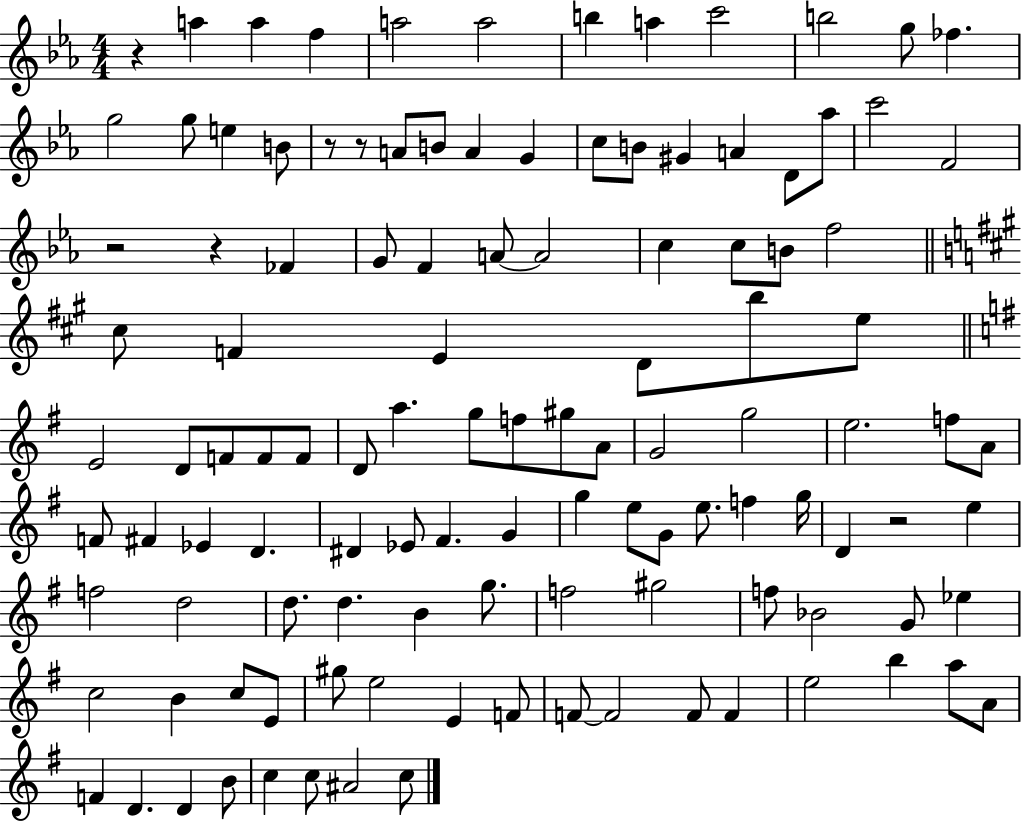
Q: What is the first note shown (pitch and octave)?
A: A5